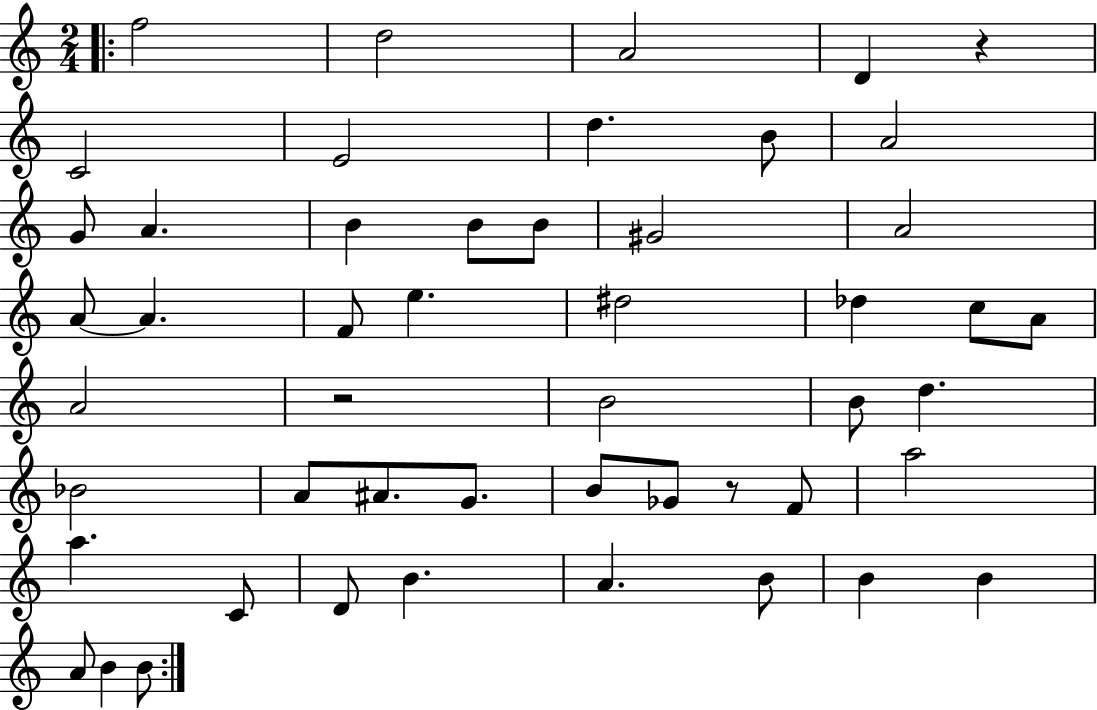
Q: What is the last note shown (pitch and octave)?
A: B4